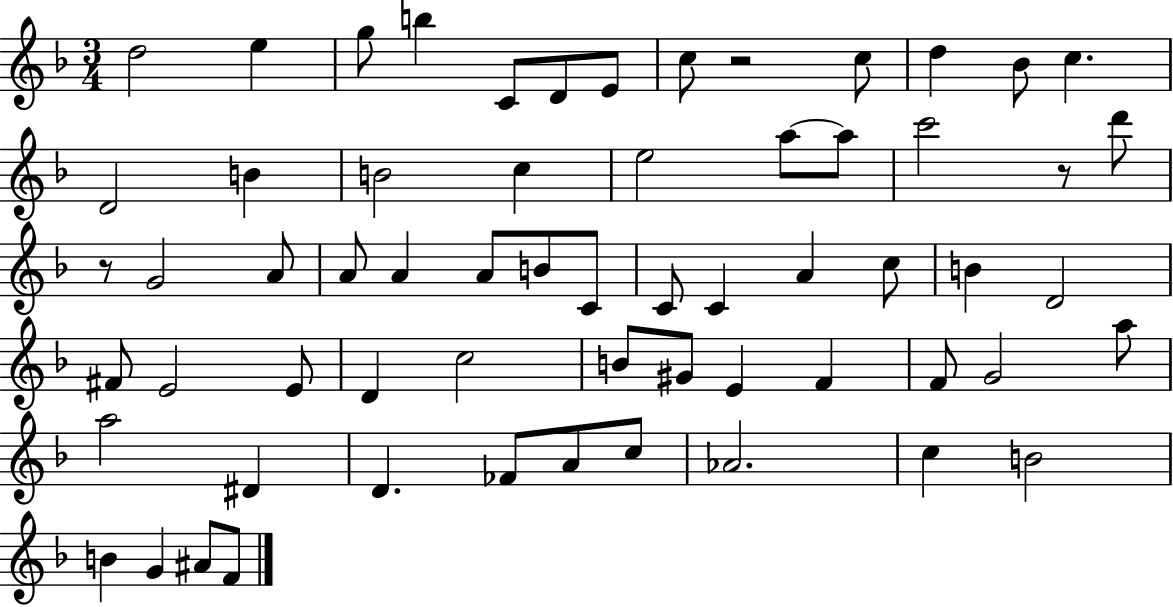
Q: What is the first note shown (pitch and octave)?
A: D5